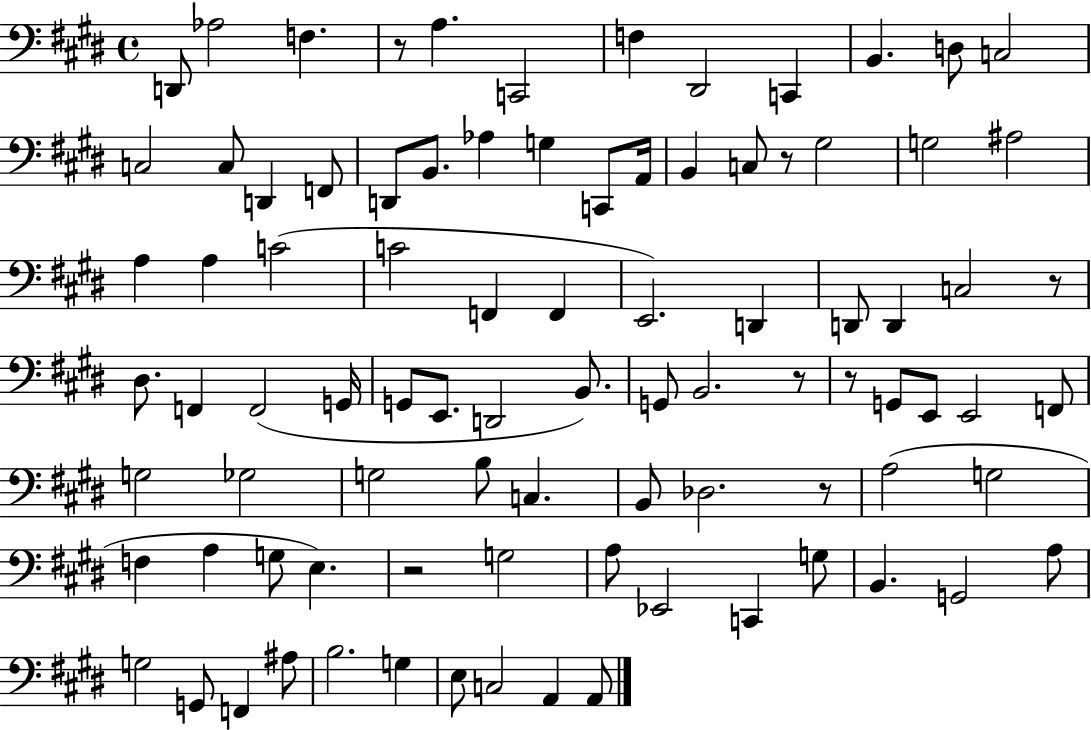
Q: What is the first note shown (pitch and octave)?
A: D2